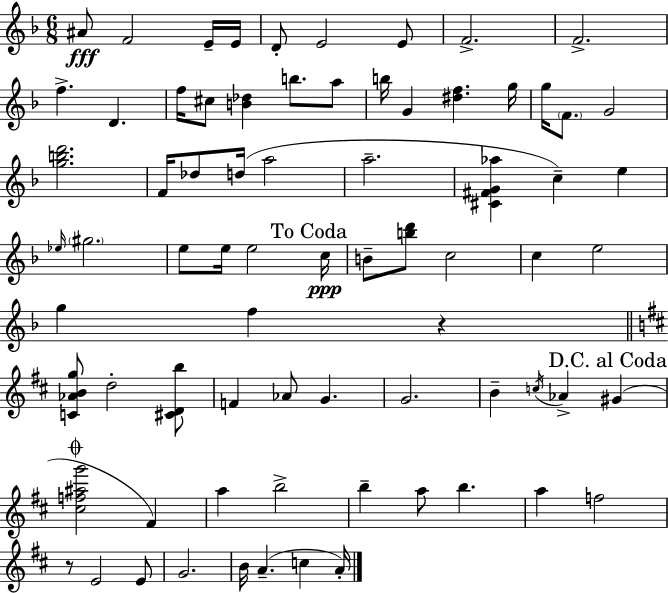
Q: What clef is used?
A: treble